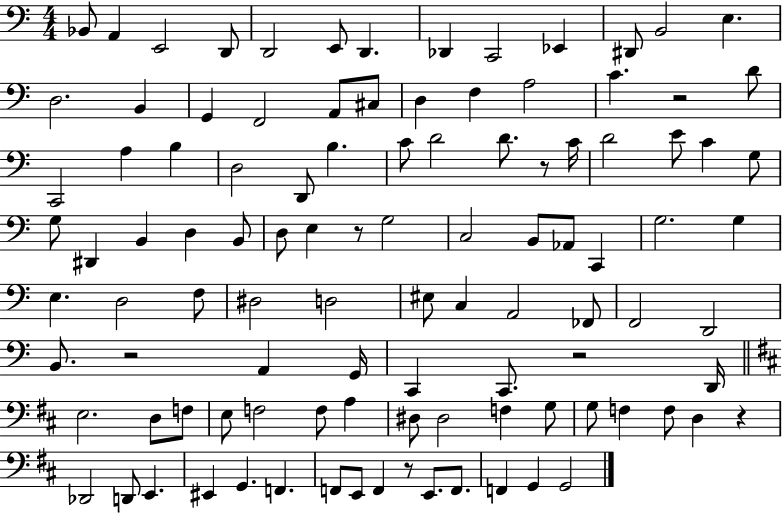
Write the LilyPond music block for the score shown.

{
  \clef bass
  \numericTimeSignature
  \time 4/4
  \key c \major
  bes,8 a,4 e,2 d,8 | d,2 e,8 d,4. | des,4 c,2 ees,4 | dis,8 b,2 e4. | \break d2. b,4 | g,4 f,2 a,8 cis8 | d4 f4 a2 | c'4. r2 d'8 | \break c,2 a4 b4 | d2 d,8 b4. | c'8 d'2 d'8. r8 c'16 | d'2 e'8 c'4 g8 | \break g8 dis,4 b,4 d4 b,8 | d8 e4 r8 g2 | c2 b,8 aes,8 c,4 | g2. g4 | \break e4. d2 f8 | dis2 d2 | eis8 c4 a,2 fes,8 | f,2 d,2 | \break b,8. r2 a,4 g,16 | c,4 c,8. r2 d,16 | \bar "||" \break \key b \minor e2. d8 f8 | e8 f2 f8 a4 | dis8 dis2 f4 g8 | g8 f4 f8 d4 r4 | \break des,2 d,8 e,4. | eis,4 g,4. f,4. | f,8 e,8 f,4 r8 e,8. f,8. | f,4 g,4 g,2 | \break \bar "|."
}